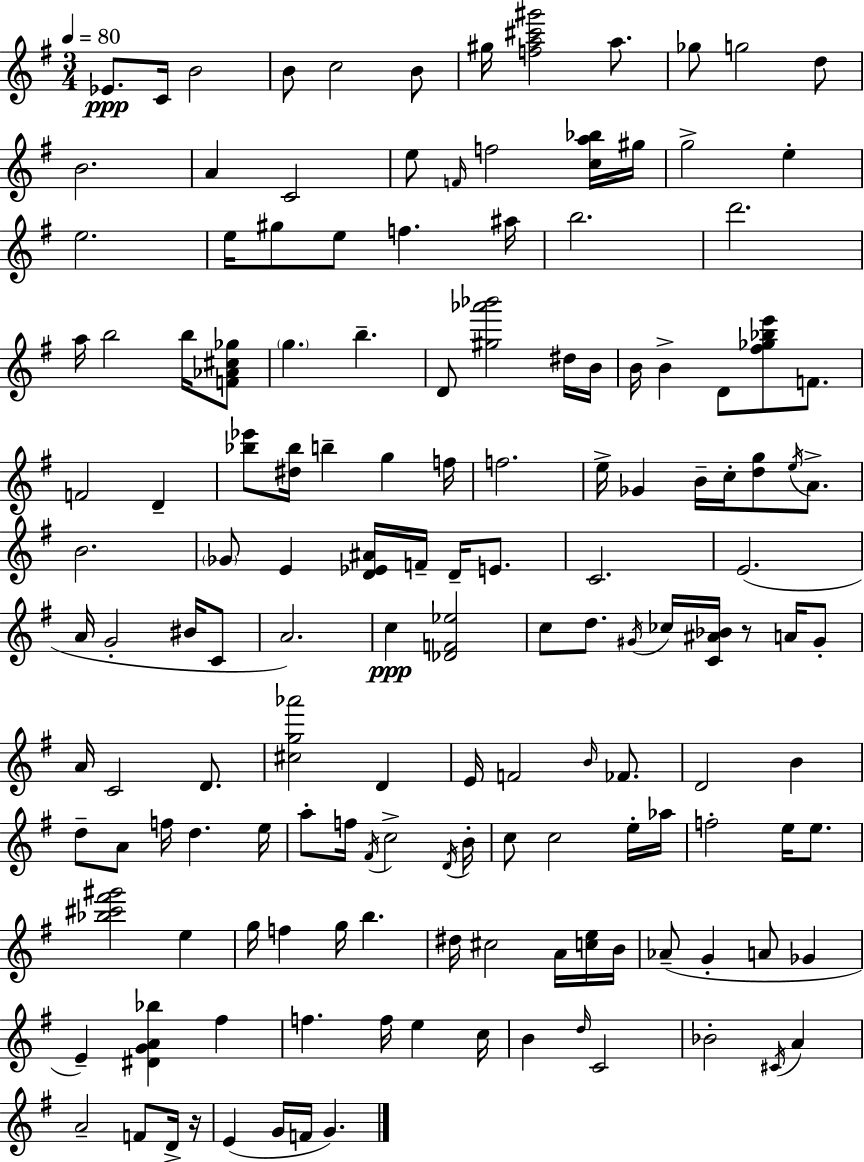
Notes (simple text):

Eb4/e. C4/s B4/h B4/e C5/h B4/e G#5/s [F5,A5,C#6,G#6]/h A5/e. Gb5/e G5/h D5/e B4/h. A4/q C4/h E5/e {F4/s} F5/h [C5,A5,Bb5]/s G#5/s G5/h E5/q E5/h. E5/s G#5/e E5/e F5/q. A#5/s B5/h. D6/h. A5/s B5/h B5/s [F4,Ab4,C#5,Gb5]/e G5/q. B5/q. D4/e [G#5,Ab6,Bb6]/h D#5/s B4/s B4/s B4/q D4/e [F#5,Gb5,Bb5,E6]/e F4/e. F4/h D4/q [Bb5,Eb6]/e [D#5,Bb5]/s B5/q G5/q F5/s F5/h. E5/s Gb4/q B4/s C5/s [D5,G5]/e {E5/s} A4/e. B4/h. Gb4/e E4/q [D4,Eb4,A#4]/s F4/s D4/s E4/e. C4/h. E4/h. A4/s G4/h B#4/s C4/e A4/h. C5/q [Db4,F4,Eb5]/h C5/e D5/e. {G#4/s} Cb5/s [C4,A#4,Bb4]/s R/e A4/s G#4/e A4/s C4/h D4/e. [C#5,G5,Ab6]/h D4/q E4/s F4/h {B4/s} Fb4/e. D4/h B4/q D5/e A4/e F5/s D5/q. E5/s A5/e F5/s {F#4/s} C5/h {D4/s} B4/s C5/e C5/h E5/s Ab5/s F5/h E5/s E5/e. [Bb5,C#6,F#6,G#6]/h E5/q G5/s F5/q G5/s B5/q. D#5/s C#5/h A4/s [C5,E5]/s B4/s Ab4/e G4/q A4/e Gb4/q E4/q [D#4,G4,A4,Bb5]/q F#5/q F5/q. F5/s E5/q C5/s B4/q {D5/s} C4/h Bb4/h {C#4/s} A4/q A4/h F4/e D4/s R/s E4/q G4/s F4/s G4/q.